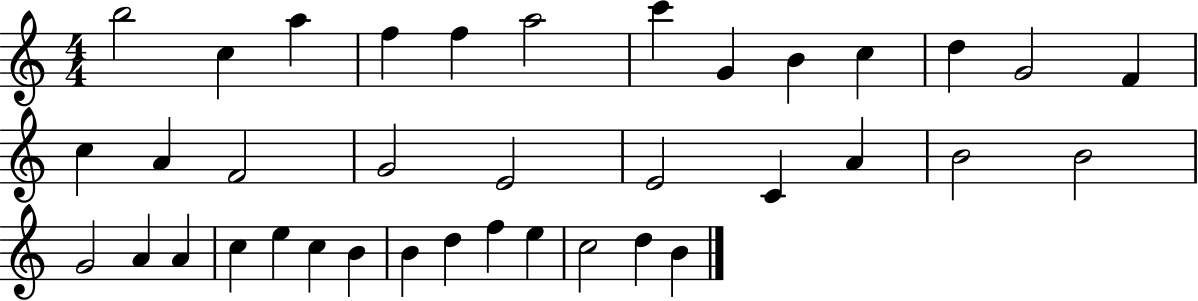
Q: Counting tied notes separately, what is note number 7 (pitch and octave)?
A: C6